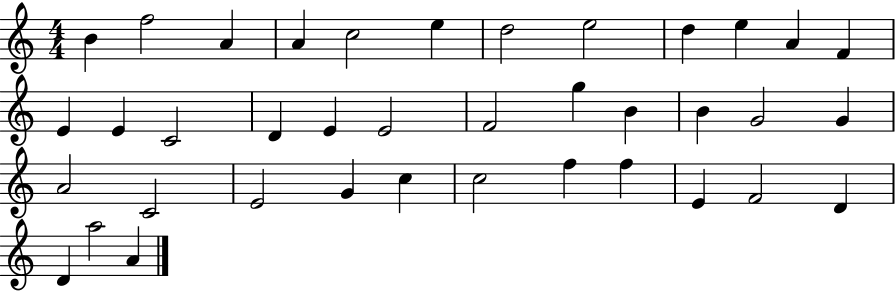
B4/q F5/h A4/q A4/q C5/h E5/q D5/h E5/h D5/q E5/q A4/q F4/q E4/q E4/q C4/h D4/q E4/q E4/h F4/h G5/q B4/q B4/q G4/h G4/q A4/h C4/h E4/h G4/q C5/q C5/h F5/q F5/q E4/q F4/h D4/q D4/q A5/h A4/q